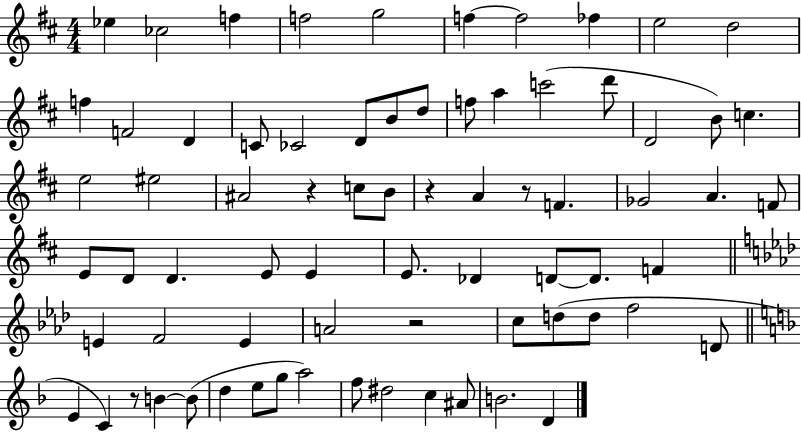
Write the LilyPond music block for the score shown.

{
  \clef treble
  \numericTimeSignature
  \time 4/4
  \key d \major
  ees''4 ces''2 f''4 | f''2 g''2 | f''4~ f''2 fes''4 | e''2 d''2 | \break f''4 f'2 d'4 | c'8 ces'2 d'8 b'8 d''8 | f''8 a''4 c'''2( d'''8 | d'2 b'8) c''4. | \break e''2 eis''2 | ais'2 r4 c''8 b'8 | r4 a'4 r8 f'4. | ges'2 a'4. f'8 | \break e'8 d'8 d'4. e'8 e'4 | e'8. des'4 d'8~ d'8. f'4 | \bar "||" \break \key f \minor e'4 f'2 e'4 | a'2 r2 | c''8 d''8( d''8 f''2 d'8 | \bar "||" \break \key f \major e'4 c'4) r8 b'4~ b'8( | d''4 e''8 g''8 a''2) | f''8 dis''2 c''4 ais'8 | b'2. d'4 | \break \bar "|."
}